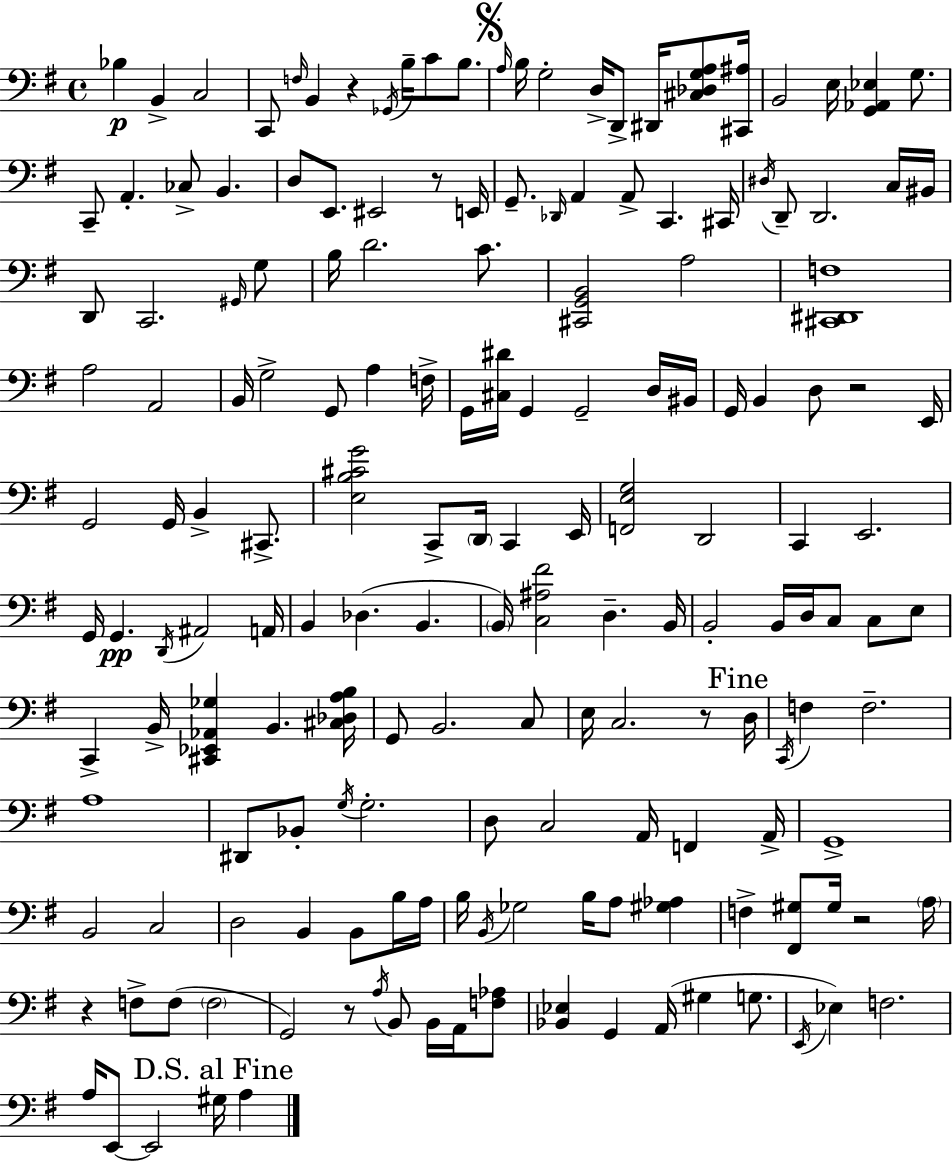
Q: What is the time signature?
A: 4/4